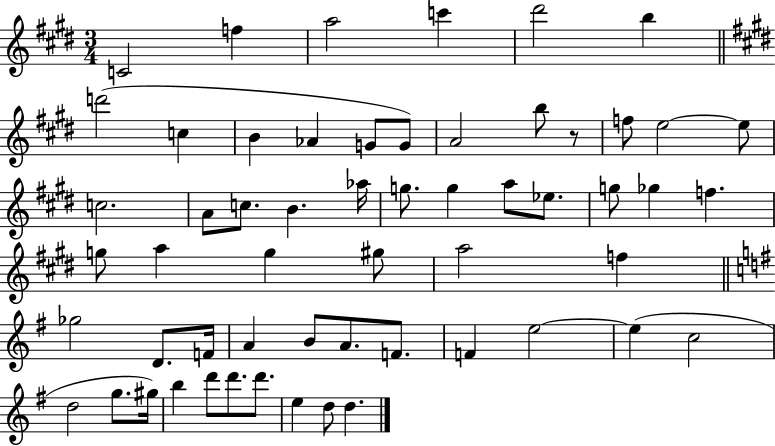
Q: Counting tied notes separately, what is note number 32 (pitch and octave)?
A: G5